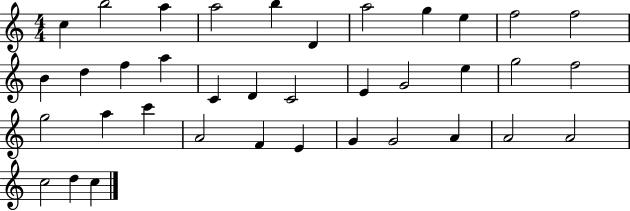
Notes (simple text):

C5/q B5/h A5/q A5/h B5/q D4/q A5/h G5/q E5/q F5/h F5/h B4/q D5/q F5/q A5/q C4/q D4/q C4/h E4/q G4/h E5/q G5/h F5/h G5/h A5/q C6/q A4/h F4/q E4/q G4/q G4/h A4/q A4/h A4/h C5/h D5/q C5/q